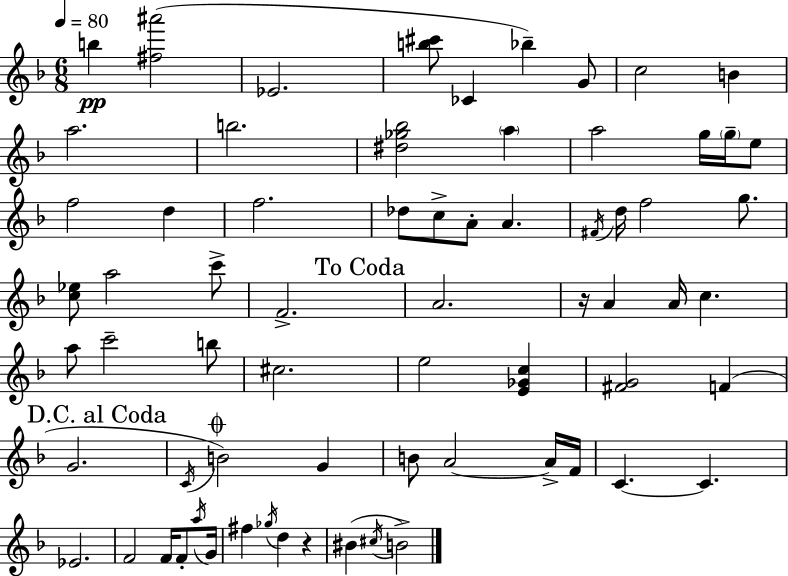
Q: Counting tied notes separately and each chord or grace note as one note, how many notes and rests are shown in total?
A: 68